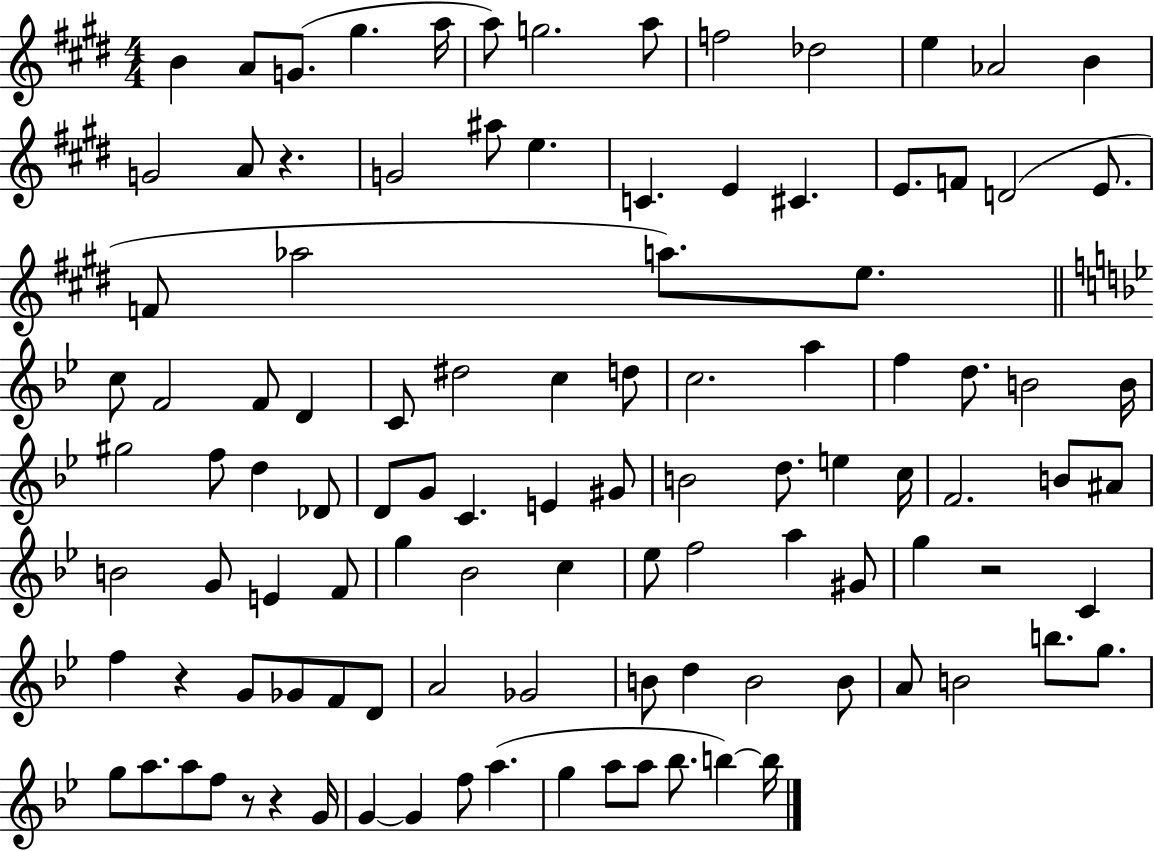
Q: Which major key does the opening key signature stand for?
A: E major